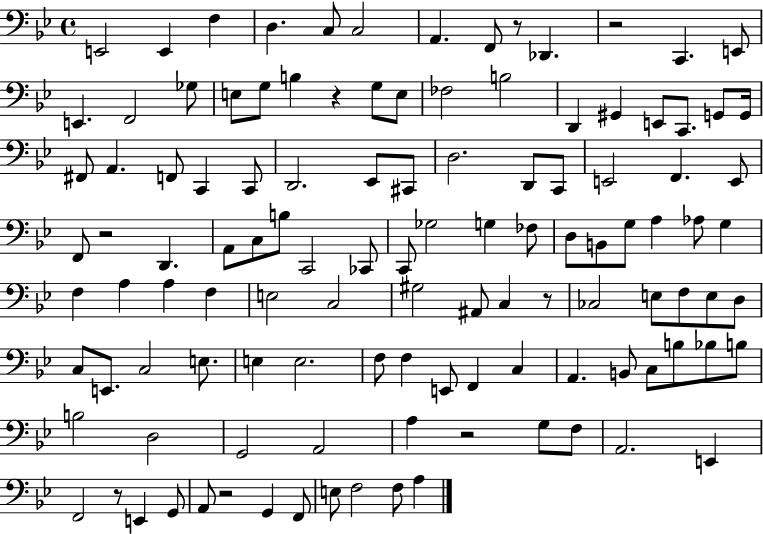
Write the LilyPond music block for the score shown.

{
  \clef bass
  \time 4/4
  \defaultTimeSignature
  \key bes \major
  e,2 e,4 f4 | d4. c8 c2 | a,4. f,8 r8 des,4. | r2 c,4. e,8 | \break e,4. f,2 ges8 | e8 g8 b4 r4 g8 e8 | fes2 b2 | d,4 gis,4 e,8 c,8. g,8 g,16 | \break fis,8 a,4. f,8 c,4 c,8 | d,2. ees,8 cis,8 | d2. d,8 c,8 | e,2 f,4. e,8 | \break f,8 r2 d,4. | a,8 c8 b8 c,2 ces,8 | c,8 ges2 g4 fes8 | d8 b,8 g8 a4 aes8 g4 | \break f4 a4 a4 f4 | e2 c2 | gis2 ais,8 c4 r8 | ces2 e8 f8 e8 d8 | \break c8 e,8. c2 e8. | e4 e2. | f8 f4 e,8 f,4 c4 | a,4. b,8 c8 b8 bes8 b8 | \break b2 d2 | g,2 a,2 | a4 r2 g8 f8 | a,2. e,4 | \break f,2 r8 e,4 g,8 | a,8 r2 g,4 f,8 | e8 f2 f8 a4 | \bar "|."
}